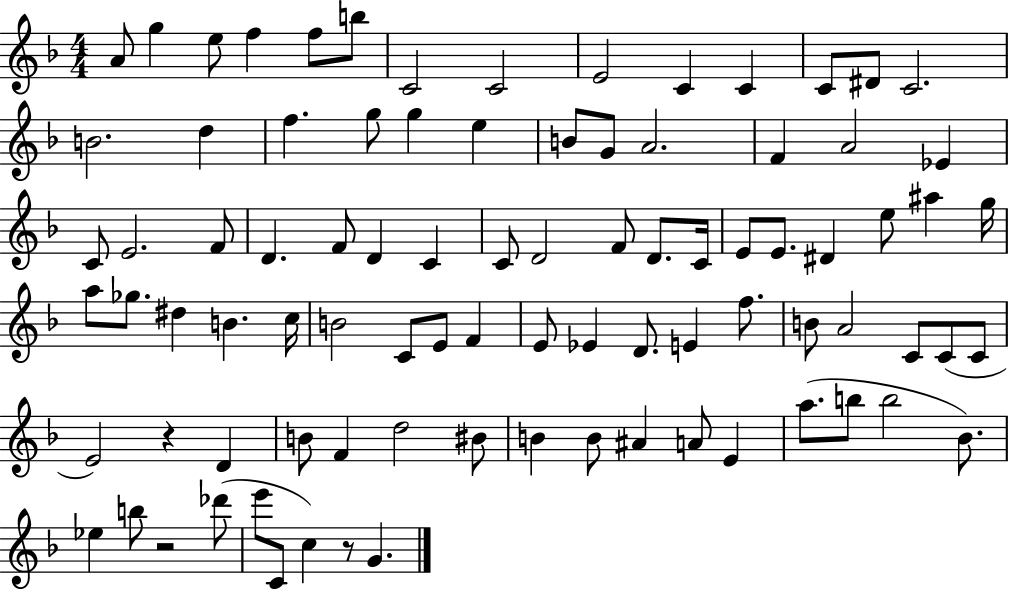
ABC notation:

X:1
T:
M:4/4
L:1/8
K:F
A g2 e f2 f =b | C4 C4 | E4 C2 C2 | C ^D C6 |
=B6 d2 | f3 g g2 e2 | =B G A6 | F2 A4 _E2 |
C E6 F | D3 F D2 C2 | C D4 F D3/2 C/2 | E E3/2 ^D2 e ^a2 g/2 |
a _g3/2 ^d2 =B3 c/2 | =B4 C E F2 | E _E2 D3/2 =E2 f3/2 | =B A4 C (C C |
E4) z2 D2 | =B F2 d4 ^B | =B2 =B ^A2 =A E2 | (a3/2 =b =b4 _B3/2) |
_e2 =b z4 (_d' | e' C c2) z G3 |]